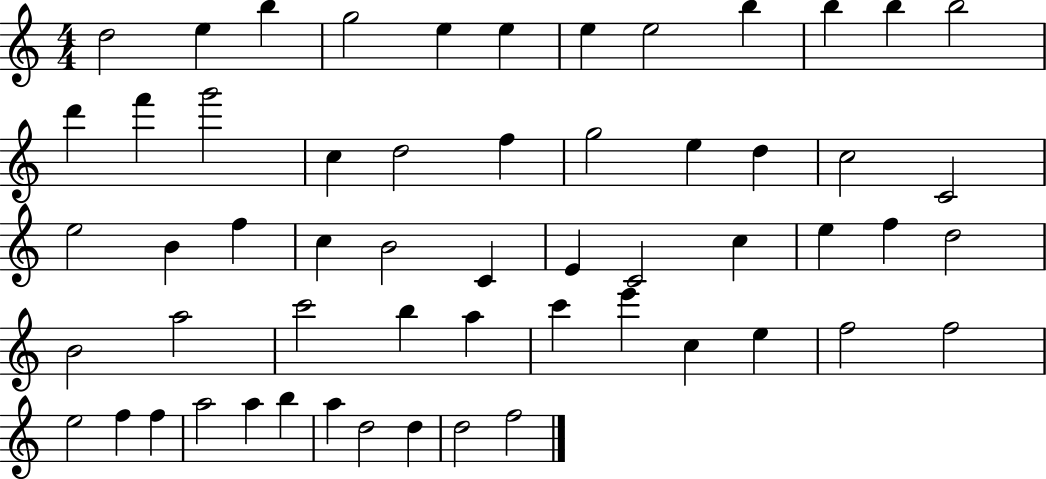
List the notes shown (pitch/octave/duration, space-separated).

D5/h E5/q B5/q G5/h E5/q E5/q E5/q E5/h B5/q B5/q B5/q B5/h D6/q F6/q G6/h C5/q D5/h F5/q G5/h E5/q D5/q C5/h C4/h E5/h B4/q F5/q C5/q B4/h C4/q E4/q C4/h C5/q E5/q F5/q D5/h B4/h A5/h C6/h B5/q A5/q C6/q E6/q C5/q E5/q F5/h F5/h E5/h F5/q F5/q A5/h A5/q B5/q A5/q D5/h D5/q D5/h F5/h